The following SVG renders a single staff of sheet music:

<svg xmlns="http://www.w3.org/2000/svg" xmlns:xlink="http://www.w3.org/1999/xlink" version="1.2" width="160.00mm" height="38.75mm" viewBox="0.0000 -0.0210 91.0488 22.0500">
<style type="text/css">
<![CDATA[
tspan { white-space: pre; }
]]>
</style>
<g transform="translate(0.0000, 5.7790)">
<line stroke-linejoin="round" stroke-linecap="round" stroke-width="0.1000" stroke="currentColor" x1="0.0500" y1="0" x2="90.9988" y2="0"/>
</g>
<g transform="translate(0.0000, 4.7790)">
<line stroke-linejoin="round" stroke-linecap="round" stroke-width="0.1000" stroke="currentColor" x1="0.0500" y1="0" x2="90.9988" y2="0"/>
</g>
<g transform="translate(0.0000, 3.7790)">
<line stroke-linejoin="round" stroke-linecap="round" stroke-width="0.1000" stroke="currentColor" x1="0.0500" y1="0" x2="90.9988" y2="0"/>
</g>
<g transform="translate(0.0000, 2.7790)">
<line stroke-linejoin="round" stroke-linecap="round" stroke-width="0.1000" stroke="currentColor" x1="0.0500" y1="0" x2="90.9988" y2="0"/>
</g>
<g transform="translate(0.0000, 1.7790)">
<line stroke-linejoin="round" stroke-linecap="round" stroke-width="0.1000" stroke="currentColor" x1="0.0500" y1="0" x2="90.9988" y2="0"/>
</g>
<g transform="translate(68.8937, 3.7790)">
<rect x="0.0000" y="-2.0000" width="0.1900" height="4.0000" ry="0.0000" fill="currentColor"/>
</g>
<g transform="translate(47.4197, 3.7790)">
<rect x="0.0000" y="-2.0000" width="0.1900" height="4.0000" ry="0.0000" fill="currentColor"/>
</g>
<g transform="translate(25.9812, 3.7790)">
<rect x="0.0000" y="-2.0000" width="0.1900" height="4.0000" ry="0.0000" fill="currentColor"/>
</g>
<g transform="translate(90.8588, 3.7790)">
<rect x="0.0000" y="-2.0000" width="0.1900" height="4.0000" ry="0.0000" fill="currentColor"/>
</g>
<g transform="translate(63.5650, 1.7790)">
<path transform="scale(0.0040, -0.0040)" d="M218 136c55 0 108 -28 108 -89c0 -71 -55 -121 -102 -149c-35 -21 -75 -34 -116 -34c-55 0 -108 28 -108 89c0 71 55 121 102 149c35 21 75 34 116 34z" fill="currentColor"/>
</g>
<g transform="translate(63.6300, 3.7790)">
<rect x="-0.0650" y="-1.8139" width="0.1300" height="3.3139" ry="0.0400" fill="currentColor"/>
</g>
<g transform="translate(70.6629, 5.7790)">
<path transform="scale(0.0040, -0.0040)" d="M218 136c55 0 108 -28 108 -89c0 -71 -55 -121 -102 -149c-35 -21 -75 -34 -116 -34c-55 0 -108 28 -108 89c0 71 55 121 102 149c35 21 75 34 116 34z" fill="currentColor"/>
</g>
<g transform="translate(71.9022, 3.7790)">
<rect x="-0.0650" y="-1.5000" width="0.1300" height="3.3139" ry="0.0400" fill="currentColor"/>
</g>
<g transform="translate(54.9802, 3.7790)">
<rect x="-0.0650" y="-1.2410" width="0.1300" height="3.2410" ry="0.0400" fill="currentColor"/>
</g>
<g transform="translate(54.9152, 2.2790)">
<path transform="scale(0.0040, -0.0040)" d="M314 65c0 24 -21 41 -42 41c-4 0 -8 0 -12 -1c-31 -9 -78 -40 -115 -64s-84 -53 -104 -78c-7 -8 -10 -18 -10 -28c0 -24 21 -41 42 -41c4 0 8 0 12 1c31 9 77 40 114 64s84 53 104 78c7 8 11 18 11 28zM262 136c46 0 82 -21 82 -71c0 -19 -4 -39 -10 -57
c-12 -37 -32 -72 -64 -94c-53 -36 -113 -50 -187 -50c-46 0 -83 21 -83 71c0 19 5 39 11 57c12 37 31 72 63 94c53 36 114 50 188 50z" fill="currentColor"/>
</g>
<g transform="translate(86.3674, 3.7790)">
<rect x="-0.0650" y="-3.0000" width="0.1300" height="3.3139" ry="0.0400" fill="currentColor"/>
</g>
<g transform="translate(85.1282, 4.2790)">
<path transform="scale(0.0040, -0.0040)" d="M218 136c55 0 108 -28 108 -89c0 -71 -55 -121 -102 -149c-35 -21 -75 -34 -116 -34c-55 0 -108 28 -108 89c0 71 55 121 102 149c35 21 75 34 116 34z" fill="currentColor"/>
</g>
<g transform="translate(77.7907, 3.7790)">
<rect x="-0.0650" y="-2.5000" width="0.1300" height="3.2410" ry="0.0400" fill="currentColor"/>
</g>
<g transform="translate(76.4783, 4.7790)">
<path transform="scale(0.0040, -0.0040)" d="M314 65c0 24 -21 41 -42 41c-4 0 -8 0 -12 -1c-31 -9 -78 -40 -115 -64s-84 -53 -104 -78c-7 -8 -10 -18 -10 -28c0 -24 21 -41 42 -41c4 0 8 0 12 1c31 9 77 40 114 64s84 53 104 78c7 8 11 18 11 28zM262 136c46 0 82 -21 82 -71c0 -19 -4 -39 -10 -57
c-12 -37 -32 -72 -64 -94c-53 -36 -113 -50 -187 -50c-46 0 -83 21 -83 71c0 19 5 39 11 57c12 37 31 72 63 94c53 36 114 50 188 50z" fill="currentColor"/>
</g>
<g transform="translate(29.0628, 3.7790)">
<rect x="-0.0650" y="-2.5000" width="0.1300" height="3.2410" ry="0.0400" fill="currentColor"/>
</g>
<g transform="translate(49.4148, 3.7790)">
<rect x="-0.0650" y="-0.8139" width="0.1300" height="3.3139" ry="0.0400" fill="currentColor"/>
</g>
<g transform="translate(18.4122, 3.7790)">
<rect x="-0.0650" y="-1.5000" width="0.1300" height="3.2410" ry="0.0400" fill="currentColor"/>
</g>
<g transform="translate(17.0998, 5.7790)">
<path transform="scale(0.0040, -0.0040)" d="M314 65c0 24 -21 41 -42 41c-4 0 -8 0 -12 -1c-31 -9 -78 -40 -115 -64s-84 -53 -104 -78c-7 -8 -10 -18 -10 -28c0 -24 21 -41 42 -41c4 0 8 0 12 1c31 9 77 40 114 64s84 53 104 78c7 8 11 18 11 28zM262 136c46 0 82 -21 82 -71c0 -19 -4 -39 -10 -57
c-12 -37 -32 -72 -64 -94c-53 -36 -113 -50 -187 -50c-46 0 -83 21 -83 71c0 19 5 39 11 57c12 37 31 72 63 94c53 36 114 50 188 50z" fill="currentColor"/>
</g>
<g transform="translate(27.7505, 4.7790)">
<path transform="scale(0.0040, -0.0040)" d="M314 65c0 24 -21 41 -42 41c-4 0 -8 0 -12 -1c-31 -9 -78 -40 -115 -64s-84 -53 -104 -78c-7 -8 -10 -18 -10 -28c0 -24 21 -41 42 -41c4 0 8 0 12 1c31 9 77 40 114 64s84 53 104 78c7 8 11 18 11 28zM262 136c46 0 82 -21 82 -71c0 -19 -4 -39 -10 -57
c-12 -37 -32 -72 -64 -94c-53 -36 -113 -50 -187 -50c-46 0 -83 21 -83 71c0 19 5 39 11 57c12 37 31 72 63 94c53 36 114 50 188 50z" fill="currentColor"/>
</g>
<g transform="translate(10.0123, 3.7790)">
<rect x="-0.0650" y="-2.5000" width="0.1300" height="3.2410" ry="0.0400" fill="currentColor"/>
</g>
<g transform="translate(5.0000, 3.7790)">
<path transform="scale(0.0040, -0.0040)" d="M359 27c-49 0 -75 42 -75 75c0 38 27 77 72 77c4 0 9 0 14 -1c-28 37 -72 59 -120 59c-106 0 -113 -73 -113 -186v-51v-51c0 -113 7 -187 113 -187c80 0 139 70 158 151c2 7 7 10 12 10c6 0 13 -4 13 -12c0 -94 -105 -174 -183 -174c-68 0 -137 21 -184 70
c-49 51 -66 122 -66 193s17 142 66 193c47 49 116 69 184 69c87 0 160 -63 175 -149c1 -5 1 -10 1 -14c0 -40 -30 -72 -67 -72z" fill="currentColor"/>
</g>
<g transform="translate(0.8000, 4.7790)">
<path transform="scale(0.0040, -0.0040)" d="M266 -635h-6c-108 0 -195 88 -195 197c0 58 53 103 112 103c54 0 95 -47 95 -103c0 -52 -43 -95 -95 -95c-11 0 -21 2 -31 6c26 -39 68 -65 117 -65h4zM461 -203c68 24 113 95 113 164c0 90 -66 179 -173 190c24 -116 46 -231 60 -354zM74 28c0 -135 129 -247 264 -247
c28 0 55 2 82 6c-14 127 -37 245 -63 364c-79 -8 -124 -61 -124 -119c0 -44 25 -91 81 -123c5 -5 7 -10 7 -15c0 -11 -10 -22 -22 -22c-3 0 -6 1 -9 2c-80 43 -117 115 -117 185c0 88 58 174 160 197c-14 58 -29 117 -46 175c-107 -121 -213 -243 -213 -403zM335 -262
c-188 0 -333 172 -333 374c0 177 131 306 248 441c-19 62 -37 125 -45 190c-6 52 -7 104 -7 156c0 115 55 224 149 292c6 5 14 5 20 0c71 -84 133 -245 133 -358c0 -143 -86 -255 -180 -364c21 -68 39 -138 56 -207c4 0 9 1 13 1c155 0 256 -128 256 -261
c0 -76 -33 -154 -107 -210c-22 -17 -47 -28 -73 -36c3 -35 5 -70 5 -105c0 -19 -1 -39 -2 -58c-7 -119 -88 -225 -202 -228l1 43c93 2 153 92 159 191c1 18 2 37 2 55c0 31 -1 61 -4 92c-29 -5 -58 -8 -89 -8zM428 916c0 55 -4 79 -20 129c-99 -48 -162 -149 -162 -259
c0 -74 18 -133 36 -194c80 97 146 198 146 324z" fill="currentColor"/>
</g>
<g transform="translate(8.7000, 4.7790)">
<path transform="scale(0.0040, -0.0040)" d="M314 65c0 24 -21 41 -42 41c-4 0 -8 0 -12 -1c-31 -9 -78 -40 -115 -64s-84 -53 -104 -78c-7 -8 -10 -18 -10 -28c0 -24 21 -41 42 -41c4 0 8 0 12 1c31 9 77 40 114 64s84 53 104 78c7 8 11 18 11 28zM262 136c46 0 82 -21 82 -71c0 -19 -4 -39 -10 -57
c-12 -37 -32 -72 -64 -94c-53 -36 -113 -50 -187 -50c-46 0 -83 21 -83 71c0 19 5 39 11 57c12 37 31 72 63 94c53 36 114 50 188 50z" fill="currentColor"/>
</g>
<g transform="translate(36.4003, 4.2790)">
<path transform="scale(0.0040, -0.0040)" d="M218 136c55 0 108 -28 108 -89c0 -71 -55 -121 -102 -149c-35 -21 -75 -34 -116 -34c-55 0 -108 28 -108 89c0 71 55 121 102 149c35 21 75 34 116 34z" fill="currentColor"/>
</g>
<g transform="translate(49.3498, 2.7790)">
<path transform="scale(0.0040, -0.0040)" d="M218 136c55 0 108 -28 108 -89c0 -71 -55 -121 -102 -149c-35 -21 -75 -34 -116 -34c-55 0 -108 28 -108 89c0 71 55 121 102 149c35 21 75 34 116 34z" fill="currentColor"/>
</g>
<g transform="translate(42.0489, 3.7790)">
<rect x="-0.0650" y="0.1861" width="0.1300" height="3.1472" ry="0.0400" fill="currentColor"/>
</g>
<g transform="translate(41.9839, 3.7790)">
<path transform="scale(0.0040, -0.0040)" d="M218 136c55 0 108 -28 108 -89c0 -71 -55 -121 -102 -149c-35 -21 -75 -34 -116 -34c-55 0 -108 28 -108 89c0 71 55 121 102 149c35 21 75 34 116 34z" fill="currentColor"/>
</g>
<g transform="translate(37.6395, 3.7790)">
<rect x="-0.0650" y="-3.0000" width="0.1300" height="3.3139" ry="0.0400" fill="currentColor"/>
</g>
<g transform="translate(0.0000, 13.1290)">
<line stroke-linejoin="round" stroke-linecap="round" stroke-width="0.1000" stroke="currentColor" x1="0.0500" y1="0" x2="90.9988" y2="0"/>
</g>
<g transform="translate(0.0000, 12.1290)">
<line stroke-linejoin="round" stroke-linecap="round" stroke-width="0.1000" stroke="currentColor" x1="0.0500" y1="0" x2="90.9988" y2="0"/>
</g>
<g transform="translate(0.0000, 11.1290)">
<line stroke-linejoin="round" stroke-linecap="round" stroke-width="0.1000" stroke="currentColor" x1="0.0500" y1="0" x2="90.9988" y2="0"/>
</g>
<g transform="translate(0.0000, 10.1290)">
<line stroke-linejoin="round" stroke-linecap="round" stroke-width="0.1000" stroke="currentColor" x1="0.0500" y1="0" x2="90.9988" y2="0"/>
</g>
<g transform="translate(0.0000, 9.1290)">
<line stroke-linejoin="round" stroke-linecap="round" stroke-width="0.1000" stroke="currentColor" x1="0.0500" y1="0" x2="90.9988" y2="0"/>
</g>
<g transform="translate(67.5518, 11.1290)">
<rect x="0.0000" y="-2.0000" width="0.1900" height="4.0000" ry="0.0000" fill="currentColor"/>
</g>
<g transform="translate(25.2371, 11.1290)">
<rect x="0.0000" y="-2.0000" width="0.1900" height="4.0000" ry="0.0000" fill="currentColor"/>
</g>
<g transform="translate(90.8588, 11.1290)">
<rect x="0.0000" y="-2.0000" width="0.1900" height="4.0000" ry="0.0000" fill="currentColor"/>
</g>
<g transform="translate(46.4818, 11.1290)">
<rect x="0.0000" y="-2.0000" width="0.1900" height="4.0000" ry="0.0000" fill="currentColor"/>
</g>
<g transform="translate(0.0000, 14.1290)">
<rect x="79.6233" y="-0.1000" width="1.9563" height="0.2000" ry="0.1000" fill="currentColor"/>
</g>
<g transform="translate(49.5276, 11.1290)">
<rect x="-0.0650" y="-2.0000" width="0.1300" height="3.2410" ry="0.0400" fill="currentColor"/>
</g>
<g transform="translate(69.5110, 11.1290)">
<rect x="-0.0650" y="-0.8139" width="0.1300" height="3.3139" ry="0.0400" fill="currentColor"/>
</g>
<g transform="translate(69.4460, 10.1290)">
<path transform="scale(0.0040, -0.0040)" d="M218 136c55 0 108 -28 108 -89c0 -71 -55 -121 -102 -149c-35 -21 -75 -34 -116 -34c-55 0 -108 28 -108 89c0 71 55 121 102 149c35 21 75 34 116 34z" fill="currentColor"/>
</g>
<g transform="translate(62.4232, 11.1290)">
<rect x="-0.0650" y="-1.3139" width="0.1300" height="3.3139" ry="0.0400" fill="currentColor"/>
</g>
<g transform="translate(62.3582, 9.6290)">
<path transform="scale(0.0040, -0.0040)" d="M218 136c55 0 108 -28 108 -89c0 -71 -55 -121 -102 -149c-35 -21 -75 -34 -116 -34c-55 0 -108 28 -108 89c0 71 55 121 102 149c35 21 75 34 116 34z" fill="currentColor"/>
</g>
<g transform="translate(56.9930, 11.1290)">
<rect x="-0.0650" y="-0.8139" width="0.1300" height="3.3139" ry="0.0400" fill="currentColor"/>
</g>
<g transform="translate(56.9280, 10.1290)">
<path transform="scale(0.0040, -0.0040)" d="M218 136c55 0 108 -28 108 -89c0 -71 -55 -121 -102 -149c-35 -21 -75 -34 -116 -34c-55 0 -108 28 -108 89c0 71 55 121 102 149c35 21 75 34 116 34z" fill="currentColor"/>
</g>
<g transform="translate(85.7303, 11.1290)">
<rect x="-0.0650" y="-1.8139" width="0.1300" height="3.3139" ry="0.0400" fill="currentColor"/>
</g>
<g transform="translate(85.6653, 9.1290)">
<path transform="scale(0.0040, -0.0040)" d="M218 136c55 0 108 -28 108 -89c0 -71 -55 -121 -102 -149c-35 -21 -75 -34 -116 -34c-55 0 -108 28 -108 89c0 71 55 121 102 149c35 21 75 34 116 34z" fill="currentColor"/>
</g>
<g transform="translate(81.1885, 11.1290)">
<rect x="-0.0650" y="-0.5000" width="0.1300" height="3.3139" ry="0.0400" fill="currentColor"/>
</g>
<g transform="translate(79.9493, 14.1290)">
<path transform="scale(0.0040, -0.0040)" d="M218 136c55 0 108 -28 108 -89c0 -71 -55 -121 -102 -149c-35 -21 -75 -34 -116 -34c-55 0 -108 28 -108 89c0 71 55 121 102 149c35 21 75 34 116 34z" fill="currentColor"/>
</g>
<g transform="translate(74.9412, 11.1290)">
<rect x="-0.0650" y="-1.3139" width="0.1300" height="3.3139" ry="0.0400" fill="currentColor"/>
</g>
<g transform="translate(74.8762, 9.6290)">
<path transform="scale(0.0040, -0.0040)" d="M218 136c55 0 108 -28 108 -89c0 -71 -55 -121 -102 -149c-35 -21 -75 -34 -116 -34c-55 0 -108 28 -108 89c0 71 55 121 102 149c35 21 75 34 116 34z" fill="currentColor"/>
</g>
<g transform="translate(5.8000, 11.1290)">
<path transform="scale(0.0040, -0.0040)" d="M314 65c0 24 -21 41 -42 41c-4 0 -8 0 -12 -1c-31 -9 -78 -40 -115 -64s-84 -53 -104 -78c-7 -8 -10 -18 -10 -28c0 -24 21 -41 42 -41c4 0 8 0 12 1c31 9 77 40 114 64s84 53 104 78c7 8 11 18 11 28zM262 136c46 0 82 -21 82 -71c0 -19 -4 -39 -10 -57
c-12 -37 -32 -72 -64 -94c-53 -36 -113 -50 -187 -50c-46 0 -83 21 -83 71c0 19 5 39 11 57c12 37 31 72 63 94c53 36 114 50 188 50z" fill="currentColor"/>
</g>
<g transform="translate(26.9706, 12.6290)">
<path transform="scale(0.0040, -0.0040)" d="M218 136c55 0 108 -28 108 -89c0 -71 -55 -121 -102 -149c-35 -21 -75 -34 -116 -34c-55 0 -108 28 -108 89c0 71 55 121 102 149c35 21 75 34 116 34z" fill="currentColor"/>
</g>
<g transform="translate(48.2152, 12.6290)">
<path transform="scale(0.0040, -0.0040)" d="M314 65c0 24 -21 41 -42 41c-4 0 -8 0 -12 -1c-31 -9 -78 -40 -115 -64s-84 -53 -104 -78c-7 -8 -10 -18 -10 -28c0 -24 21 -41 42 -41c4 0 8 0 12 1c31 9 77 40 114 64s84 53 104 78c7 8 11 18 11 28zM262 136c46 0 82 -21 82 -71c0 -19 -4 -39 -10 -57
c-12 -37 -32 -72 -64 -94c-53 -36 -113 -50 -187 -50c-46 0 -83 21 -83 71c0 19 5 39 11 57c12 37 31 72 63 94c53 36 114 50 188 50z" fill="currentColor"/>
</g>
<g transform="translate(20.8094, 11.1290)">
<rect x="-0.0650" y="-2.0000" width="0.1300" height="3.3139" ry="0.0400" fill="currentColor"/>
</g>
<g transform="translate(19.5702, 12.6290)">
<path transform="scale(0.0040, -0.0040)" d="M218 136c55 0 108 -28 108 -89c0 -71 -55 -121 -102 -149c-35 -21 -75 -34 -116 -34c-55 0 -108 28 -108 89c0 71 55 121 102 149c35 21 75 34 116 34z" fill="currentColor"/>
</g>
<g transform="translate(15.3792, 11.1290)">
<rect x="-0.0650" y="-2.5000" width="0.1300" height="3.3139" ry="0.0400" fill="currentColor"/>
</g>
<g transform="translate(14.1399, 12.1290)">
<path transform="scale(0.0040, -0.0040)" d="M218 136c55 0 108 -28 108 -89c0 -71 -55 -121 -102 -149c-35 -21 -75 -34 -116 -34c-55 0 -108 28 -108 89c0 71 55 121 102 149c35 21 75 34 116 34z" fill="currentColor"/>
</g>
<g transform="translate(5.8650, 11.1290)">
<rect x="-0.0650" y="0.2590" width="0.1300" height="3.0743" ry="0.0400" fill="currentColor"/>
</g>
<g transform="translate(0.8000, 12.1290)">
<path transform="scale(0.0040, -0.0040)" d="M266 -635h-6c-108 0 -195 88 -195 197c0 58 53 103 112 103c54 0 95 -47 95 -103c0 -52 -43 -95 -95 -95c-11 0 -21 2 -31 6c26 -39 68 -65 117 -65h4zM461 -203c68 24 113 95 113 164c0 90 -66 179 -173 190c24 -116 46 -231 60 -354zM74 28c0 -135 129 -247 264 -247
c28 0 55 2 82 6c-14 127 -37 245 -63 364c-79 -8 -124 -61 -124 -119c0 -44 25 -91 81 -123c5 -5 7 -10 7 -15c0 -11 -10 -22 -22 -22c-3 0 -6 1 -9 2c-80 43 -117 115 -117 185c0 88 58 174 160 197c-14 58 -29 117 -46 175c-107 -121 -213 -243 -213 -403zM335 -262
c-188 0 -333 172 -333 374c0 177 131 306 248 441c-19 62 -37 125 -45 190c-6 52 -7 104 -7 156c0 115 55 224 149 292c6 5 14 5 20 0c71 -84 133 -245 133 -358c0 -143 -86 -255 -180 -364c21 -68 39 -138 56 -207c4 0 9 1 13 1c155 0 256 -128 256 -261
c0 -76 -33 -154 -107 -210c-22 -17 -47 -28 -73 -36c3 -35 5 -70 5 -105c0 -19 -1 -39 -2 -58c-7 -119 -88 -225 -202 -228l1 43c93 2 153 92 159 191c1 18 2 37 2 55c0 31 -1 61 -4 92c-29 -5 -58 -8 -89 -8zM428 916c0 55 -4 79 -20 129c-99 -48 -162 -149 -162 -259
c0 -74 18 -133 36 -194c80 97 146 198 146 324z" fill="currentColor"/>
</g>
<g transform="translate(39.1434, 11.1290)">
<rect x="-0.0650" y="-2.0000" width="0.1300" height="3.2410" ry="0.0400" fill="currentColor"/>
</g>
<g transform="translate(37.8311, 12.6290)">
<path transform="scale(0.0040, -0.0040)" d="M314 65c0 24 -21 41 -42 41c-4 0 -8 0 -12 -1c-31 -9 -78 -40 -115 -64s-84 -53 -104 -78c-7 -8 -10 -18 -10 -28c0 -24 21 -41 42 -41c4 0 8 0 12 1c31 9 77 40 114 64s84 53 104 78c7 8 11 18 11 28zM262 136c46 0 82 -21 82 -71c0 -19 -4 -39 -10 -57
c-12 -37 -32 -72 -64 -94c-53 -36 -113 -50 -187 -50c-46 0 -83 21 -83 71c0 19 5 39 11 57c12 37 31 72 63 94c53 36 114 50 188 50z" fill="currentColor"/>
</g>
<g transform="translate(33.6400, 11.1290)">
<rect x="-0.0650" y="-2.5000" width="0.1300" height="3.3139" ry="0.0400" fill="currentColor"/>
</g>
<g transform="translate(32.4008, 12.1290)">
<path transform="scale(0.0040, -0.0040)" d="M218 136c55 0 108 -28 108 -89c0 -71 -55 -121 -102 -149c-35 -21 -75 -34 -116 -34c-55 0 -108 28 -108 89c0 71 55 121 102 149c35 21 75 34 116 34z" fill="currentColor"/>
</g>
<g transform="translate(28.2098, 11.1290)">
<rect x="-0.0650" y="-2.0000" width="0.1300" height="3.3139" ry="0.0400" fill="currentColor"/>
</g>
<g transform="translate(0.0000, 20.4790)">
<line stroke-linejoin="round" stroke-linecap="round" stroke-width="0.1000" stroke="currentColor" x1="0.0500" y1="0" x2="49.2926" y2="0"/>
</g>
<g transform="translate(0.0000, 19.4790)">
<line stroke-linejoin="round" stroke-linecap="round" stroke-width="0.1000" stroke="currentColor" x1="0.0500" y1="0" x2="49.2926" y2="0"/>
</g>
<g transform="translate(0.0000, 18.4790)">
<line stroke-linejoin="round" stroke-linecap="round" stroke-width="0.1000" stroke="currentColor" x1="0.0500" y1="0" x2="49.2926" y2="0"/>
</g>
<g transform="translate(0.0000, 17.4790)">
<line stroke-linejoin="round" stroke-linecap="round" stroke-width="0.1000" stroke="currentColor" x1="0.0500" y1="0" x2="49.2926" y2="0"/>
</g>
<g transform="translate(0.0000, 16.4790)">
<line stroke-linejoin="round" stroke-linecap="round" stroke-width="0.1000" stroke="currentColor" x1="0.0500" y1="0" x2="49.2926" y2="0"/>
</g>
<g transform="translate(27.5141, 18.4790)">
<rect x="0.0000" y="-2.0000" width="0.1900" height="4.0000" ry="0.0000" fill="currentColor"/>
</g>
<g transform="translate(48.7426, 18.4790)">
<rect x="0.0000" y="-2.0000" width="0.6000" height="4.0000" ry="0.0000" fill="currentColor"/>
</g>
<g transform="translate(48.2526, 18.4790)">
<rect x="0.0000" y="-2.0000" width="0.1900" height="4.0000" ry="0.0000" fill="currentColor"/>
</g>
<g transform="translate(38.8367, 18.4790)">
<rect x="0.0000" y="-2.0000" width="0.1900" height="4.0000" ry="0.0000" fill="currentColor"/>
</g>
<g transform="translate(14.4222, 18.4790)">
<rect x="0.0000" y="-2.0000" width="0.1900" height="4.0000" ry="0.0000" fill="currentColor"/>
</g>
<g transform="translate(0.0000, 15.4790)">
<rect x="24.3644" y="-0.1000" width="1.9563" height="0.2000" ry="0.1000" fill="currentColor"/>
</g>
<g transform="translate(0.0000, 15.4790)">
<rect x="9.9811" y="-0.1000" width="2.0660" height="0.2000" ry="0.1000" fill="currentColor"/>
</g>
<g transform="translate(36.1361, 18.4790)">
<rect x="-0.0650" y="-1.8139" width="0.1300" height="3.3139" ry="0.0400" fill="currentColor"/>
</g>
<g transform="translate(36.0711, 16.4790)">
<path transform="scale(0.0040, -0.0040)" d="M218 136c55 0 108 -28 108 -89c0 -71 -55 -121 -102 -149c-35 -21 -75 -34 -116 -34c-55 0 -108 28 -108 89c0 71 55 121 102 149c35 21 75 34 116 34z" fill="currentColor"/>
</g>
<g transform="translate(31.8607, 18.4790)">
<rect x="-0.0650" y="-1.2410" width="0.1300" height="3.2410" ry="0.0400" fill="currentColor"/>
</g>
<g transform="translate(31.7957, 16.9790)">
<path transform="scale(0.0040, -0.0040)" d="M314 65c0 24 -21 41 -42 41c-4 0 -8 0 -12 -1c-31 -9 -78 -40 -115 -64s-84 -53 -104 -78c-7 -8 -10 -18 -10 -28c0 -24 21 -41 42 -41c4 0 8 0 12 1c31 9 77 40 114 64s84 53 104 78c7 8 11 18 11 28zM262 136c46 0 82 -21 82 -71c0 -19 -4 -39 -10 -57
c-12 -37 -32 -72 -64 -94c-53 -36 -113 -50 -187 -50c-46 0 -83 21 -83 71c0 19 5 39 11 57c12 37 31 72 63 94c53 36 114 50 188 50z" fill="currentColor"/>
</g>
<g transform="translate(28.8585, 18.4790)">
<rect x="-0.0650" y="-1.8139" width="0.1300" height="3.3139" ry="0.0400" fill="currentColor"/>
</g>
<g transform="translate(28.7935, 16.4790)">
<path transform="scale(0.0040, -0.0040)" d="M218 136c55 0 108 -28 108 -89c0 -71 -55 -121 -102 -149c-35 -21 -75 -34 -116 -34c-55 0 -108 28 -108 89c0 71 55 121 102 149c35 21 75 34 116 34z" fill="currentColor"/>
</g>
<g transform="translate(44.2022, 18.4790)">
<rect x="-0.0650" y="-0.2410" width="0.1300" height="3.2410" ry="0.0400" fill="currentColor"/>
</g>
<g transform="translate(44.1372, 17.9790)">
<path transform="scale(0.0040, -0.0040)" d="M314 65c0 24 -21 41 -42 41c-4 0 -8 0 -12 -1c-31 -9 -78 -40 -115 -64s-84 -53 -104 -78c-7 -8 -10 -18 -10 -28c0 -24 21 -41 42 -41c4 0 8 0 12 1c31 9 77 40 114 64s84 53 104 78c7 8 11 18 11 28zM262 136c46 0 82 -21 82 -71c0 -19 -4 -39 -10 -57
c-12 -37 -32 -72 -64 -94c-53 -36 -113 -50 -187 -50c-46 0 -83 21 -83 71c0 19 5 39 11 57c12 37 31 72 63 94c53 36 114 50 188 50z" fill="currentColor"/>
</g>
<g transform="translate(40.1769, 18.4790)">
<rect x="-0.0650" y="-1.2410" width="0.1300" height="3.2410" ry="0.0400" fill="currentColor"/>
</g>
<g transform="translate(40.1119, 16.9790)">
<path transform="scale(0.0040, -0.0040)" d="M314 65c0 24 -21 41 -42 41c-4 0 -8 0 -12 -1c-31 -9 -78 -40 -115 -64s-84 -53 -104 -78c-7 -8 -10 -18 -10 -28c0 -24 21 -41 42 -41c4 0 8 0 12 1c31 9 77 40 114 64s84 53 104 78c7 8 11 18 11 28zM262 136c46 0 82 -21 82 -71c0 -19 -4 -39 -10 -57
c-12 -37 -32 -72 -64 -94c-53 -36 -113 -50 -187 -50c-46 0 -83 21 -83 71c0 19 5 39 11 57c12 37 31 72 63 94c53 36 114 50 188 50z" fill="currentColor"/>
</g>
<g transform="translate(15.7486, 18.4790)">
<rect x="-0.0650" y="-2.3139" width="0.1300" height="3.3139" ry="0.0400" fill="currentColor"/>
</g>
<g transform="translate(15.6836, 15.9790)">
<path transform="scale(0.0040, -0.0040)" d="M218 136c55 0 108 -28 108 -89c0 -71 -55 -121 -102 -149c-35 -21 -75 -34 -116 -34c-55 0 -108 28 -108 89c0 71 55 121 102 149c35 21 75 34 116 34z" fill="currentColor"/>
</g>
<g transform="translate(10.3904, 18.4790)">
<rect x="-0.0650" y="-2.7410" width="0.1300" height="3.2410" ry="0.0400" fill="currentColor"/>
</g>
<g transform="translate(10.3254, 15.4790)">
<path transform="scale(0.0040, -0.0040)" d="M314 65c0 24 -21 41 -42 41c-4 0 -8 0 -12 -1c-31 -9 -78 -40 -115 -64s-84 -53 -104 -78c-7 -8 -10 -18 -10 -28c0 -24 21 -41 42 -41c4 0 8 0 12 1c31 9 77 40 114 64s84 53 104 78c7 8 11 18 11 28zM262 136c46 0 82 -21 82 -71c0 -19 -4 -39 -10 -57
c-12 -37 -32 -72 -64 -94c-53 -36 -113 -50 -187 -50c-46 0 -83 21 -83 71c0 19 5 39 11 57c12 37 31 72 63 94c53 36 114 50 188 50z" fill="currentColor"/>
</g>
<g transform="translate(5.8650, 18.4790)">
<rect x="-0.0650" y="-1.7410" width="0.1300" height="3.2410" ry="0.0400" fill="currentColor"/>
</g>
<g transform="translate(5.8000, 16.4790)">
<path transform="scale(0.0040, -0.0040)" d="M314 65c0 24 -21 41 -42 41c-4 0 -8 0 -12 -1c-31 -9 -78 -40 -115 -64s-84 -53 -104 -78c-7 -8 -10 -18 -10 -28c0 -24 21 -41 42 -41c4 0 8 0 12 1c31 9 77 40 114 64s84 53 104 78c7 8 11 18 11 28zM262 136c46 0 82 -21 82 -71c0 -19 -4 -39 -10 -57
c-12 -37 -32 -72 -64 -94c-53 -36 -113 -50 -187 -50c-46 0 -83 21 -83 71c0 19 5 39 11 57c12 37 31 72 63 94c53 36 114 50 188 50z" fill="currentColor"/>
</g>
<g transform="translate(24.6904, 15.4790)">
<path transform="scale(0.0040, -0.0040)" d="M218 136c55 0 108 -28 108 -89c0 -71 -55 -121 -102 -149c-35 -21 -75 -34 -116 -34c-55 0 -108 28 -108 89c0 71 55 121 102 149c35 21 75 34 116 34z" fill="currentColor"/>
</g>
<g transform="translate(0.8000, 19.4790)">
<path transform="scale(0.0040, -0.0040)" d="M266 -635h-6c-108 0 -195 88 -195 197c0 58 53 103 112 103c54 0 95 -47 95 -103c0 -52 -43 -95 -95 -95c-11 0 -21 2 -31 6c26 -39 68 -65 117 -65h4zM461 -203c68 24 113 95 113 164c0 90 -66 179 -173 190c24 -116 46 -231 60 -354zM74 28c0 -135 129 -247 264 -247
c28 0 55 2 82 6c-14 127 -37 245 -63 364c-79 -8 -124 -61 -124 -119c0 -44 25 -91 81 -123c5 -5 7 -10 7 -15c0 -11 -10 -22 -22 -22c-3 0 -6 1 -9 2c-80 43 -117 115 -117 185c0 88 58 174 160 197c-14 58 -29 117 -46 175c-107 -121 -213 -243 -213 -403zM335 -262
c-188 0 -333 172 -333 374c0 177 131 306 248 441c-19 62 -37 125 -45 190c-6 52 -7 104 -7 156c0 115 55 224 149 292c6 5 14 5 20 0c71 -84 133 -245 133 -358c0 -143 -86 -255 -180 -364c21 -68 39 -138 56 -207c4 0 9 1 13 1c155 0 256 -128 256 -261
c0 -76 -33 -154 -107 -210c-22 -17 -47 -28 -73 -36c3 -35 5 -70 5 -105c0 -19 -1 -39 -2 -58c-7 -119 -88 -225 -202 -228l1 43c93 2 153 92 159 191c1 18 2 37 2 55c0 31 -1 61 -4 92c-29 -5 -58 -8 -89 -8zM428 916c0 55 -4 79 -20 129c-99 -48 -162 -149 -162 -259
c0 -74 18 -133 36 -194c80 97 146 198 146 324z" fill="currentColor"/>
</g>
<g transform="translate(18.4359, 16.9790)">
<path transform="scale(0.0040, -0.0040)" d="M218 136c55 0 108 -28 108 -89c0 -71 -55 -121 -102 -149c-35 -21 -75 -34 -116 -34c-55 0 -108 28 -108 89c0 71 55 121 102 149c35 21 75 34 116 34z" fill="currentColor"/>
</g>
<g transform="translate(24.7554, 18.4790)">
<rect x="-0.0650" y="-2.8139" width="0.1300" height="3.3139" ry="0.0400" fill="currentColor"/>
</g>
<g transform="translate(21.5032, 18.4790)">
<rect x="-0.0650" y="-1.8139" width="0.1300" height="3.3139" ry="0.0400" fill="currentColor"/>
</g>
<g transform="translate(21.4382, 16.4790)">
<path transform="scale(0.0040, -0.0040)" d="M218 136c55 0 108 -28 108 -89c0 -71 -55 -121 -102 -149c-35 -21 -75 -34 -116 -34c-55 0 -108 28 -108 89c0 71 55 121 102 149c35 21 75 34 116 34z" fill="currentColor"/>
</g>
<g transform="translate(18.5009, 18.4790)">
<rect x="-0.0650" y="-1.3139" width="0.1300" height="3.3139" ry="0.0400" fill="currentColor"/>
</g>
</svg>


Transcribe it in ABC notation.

X:1
T:
M:C
L:1/8
K:C
G4 E4 | G4 A2 B2 | d2 e4 f2 | E2 G4 A2 |
B4 G2 F2 | F2 G2 F4 | F4 d2 e2 | d2 e2 C2 f2 |
f4 a4 | g2 e2 f2 a2 | f2 e4 f2 | e4 c4 |]